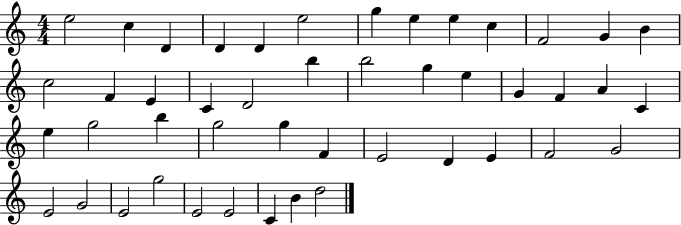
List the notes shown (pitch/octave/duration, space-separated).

E5/h C5/q D4/q D4/q D4/q E5/h G5/q E5/q E5/q C5/q F4/h G4/q B4/q C5/h F4/q E4/q C4/q D4/h B5/q B5/h G5/q E5/q G4/q F4/q A4/q C4/q E5/q G5/h B5/q G5/h G5/q F4/q E4/h D4/q E4/q F4/h G4/h E4/h G4/h E4/h G5/h E4/h E4/h C4/q B4/q D5/h